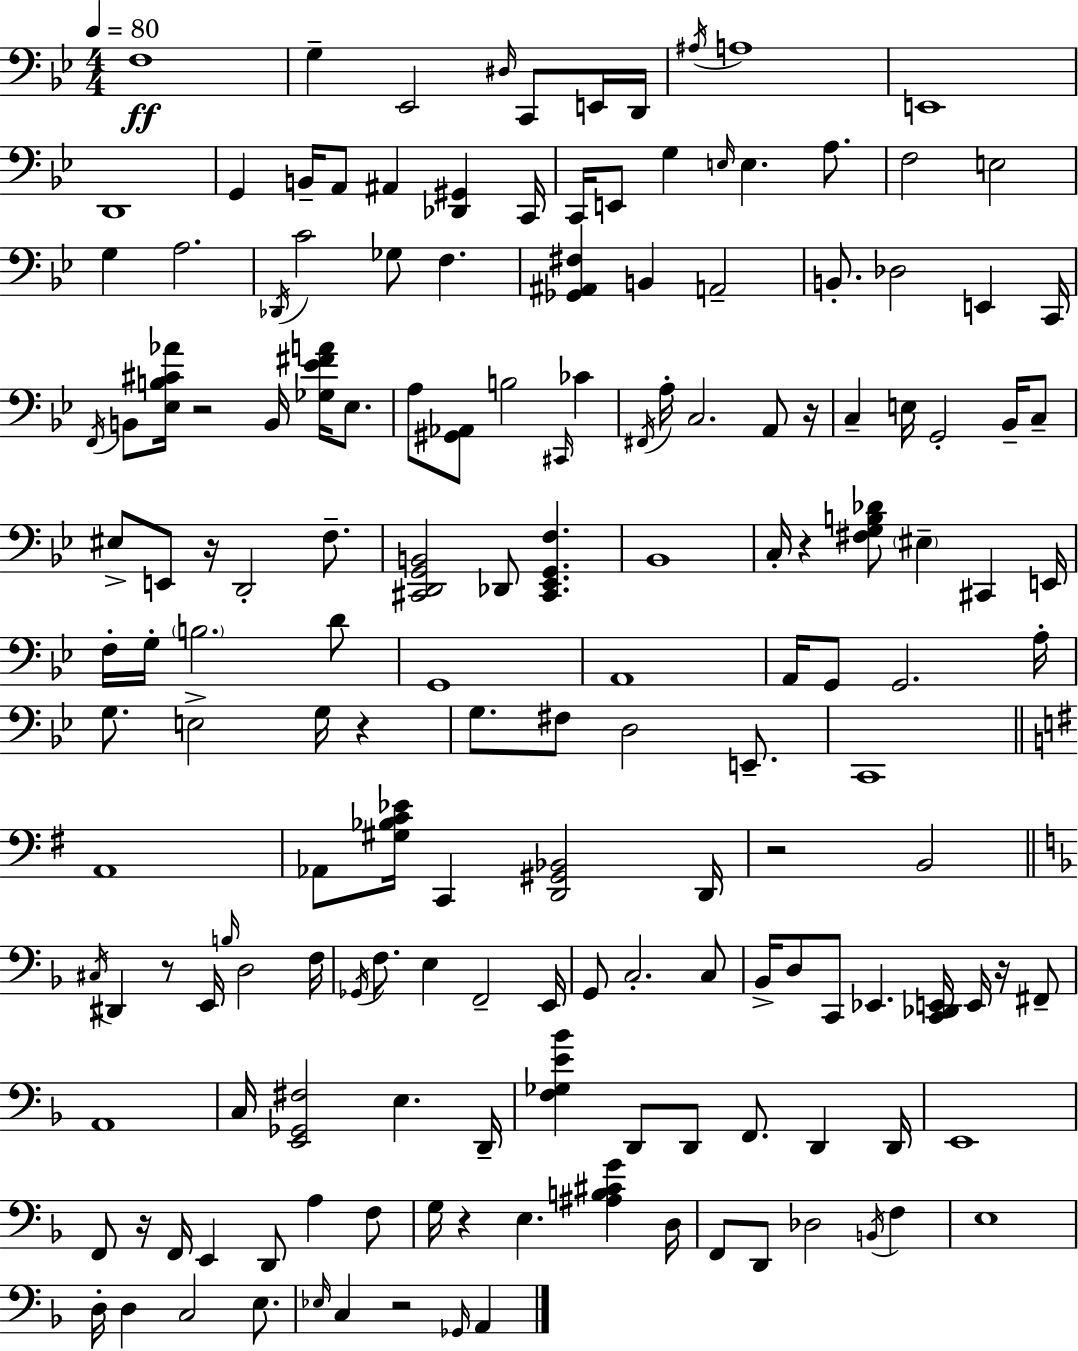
{
  \clef bass
  \numericTimeSignature
  \time 4/4
  \key bes \major
  \tempo 4 = 80
  f1\ff | g4-- ees,2 \grace { dis16 } c,8 e,16 d,16 | \acciaccatura { ais16 } a1 | e,1 | \break d,1 | g,4 b,16-- a,8 ais,4 <des, gis,>4 c,16 | c,16 e,8 g4 \grace { e16 } e4. a8. | f2 e2 | \break g4 a2. | \acciaccatura { des,16 } c'2 ges8 f4. | <ges, ais, fis>4 b,4 a,2-- | b,8.-. des2 e,4 c,16 | \break \acciaccatura { f,16 } b,8 <ees b cis' aes'>16 r2 b,16 <ges ees' fis' a'>16 ees8. | a8 <gis, aes,>8 b2 \grace { cis,16 } ces'4 | \acciaccatura { fis,16 } a16-. c2. a,8 r16 | c4-- e16 g,2-. bes,16-- c8-- | \break eis8-> e,8 r16 d,2-. f8.-- | <cis, d, g, b,>2 des,8 <cis, ees, g, f>4. | bes,1 | c16-. r4 <fis g b des'>8 \parenthesize eis4-- cis,4 e,16 | \break f16-. g16-. \parenthesize b2. d'8 | g,1 | a,1 | a,16 g,8 g,2. a16-. | \break g8. e2-> g16 r4 | g8. fis8 d2 e,8.-- | c,1 | \bar "||" \break \key g \major a,1 | aes,8 <gis bes c' ees'>16 c,4 <d, gis, bes,>2 d,16 | r2 b,2 | \bar "||" \break \key f \major \acciaccatura { cis16 } dis,4 r8 e,16 \grace { b16 } d2 f16 | \acciaccatura { ges,16 } f8. e4 f,2-- e,16 | g,8 c2.-. c8 | bes,16-> d8 c,8 ees,4. <c, des, e,>16 e,16 r16 fis,8-- | \break a,1 | c16 <e, ges, fis>2 e4. d,16-- | <f ges e' bes'>4 d,8 d,8 f,8. d,4 d,16 | e,1 | \break f,8 r16 f,16 e,4 d,8 a4 f8 | g16 r4 e4. <ais b cis' g'>4 d16 | f,8 d,8 des2 \acciaccatura { b,16 } f4 | e1 | \break d16-. d4 c2 e8. | \grace { ees16 } c4 r2 \grace { ges,16 } a,4 | \bar "|."
}